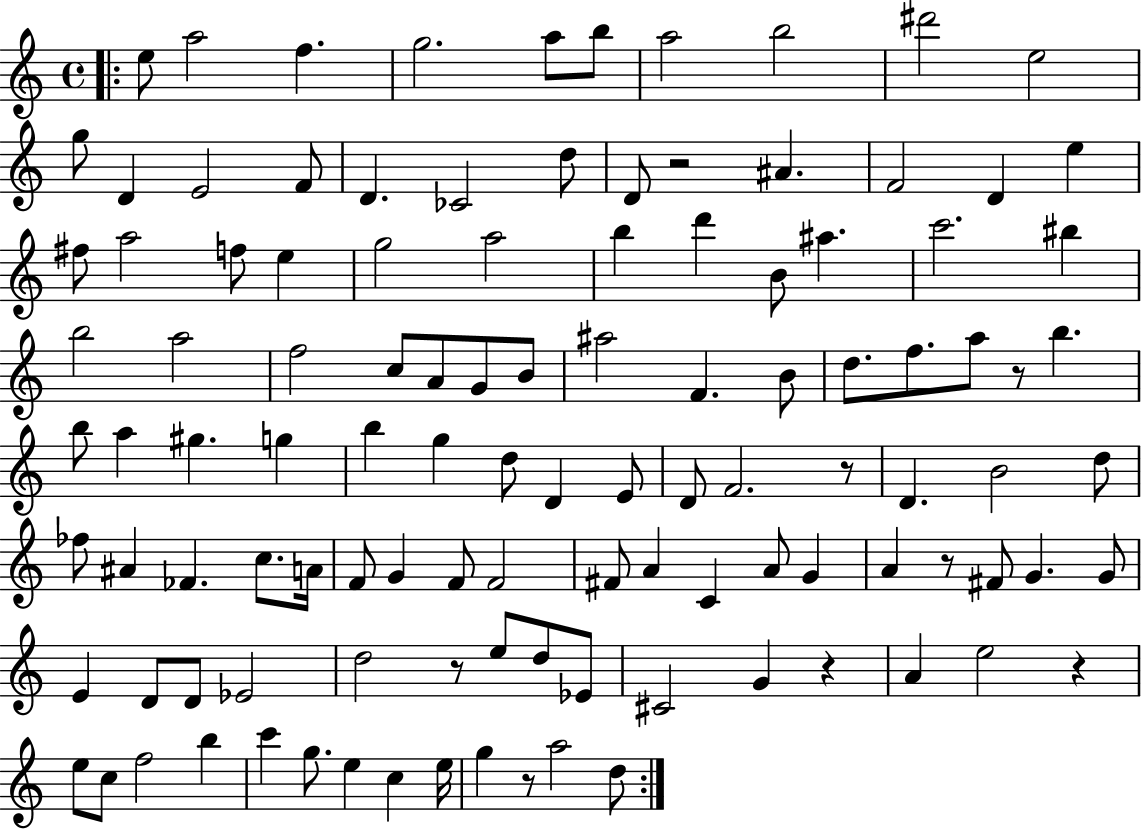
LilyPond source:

{
  \clef treble
  \time 4/4
  \defaultTimeSignature
  \key c \major
  \repeat volta 2 { \bar ".|:" e''8 a''2 f''4. | g''2. a''8 b''8 | a''2 b''2 | dis'''2 e''2 | \break g''8 d'4 e'2 f'8 | d'4. ces'2 d''8 | d'8 r2 ais'4. | f'2 d'4 e''4 | \break fis''8 a''2 f''8 e''4 | g''2 a''2 | b''4 d'''4 b'8 ais''4. | c'''2. bis''4 | \break b''2 a''2 | f''2 c''8 a'8 g'8 b'8 | ais''2 f'4. b'8 | d''8. f''8. a''8 r8 b''4. | \break b''8 a''4 gis''4. g''4 | b''4 g''4 d''8 d'4 e'8 | d'8 f'2. r8 | d'4. b'2 d''8 | \break fes''8 ais'4 fes'4. c''8. a'16 | f'8 g'4 f'8 f'2 | fis'8 a'4 c'4 a'8 g'4 | a'4 r8 fis'8 g'4. g'8 | \break e'4 d'8 d'8 ees'2 | d''2 r8 e''8 d''8 ees'8 | cis'2 g'4 r4 | a'4 e''2 r4 | \break e''8 c''8 f''2 b''4 | c'''4 g''8. e''4 c''4 e''16 | g''4 r8 a''2 d''8 | }
}